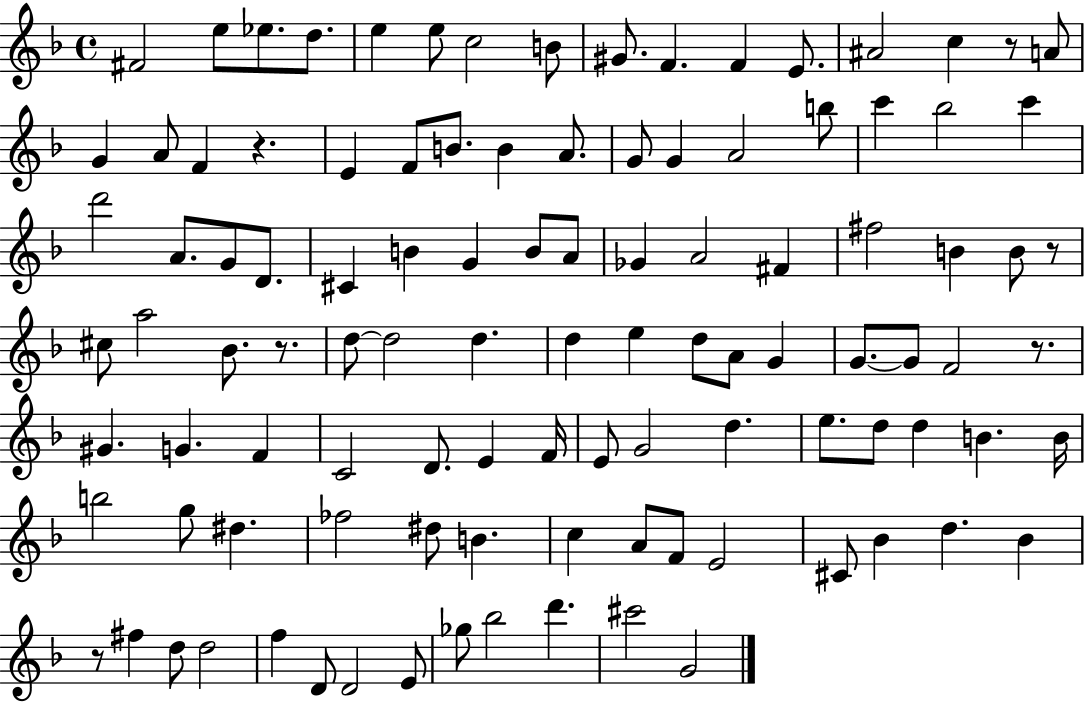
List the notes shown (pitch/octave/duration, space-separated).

F#4/h E5/e Eb5/e. D5/e. E5/q E5/e C5/h B4/e G#4/e. F4/q. F4/q E4/e. A#4/h C5/q R/e A4/e G4/q A4/e F4/q R/q. E4/q F4/e B4/e. B4/q A4/e. G4/e G4/q A4/h B5/e C6/q Bb5/h C6/q D6/h A4/e. G4/e D4/e. C#4/q B4/q G4/q B4/e A4/e Gb4/q A4/h F#4/q F#5/h B4/q B4/e R/e C#5/e A5/h Bb4/e. R/e. D5/e D5/h D5/q. D5/q E5/q D5/e A4/e G4/q G4/e. G4/e F4/h R/e. G#4/q. G4/q. F4/q C4/h D4/e. E4/q F4/s E4/e G4/h D5/q. E5/e. D5/e D5/q B4/q. B4/s B5/h G5/e D#5/q. Fb5/h D#5/e B4/q. C5/q A4/e F4/e E4/h C#4/e Bb4/q D5/q. Bb4/q R/e F#5/q D5/e D5/h F5/q D4/e D4/h E4/e Gb5/e Bb5/h D6/q. C#6/h G4/h